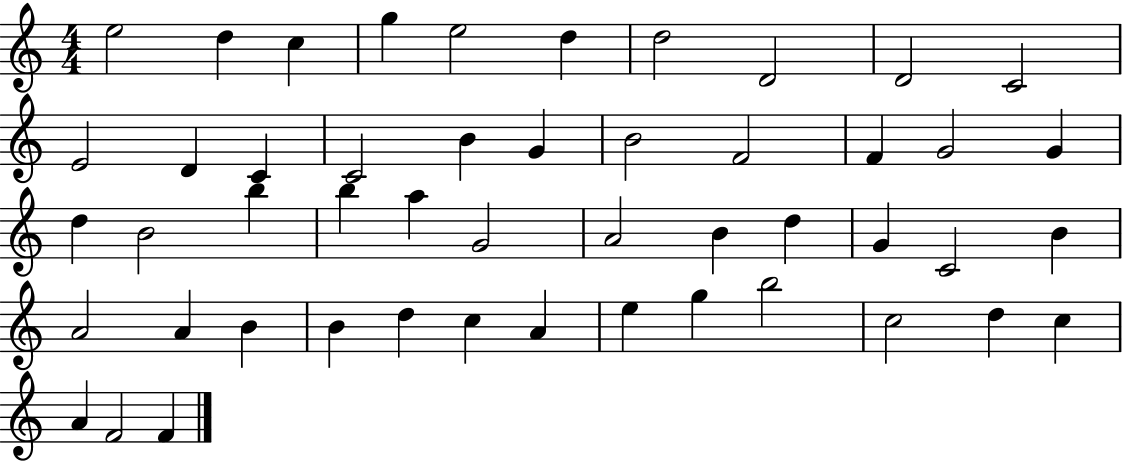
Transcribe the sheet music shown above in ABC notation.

X:1
T:
M:4/4
L:1/8
K:C
e4 d2 c2 | g2 e4 d2 | d4 D4 | D4 C4 |
E4 D2 C2 | C4 B2 G2 | B4 F4 | F2 G4 G2 |
d2 B4 b2 | b2 a2 G4 | A4 B2 d2 | G2 C4 B2 |
A4 A2 B2 | B2 d2 c2 A2 | e2 g2 b4 | c4 d2 c2 |
A2 F4 F2 |]